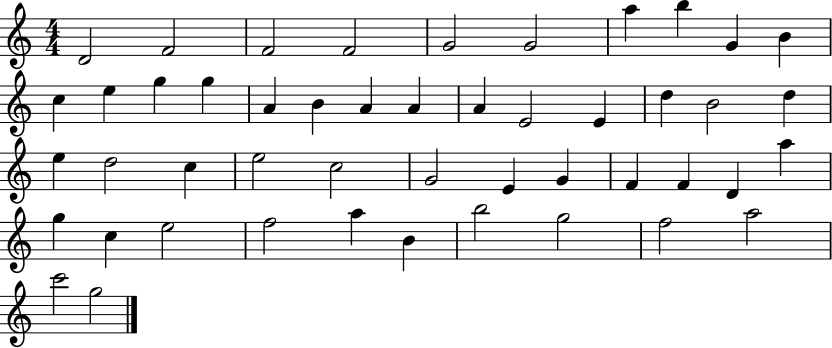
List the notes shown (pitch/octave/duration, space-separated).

D4/h F4/h F4/h F4/h G4/h G4/h A5/q B5/q G4/q B4/q C5/q E5/q G5/q G5/q A4/q B4/q A4/q A4/q A4/q E4/h E4/q D5/q B4/h D5/q E5/q D5/h C5/q E5/h C5/h G4/h E4/q G4/q F4/q F4/q D4/q A5/q G5/q C5/q E5/h F5/h A5/q B4/q B5/h G5/h F5/h A5/h C6/h G5/h